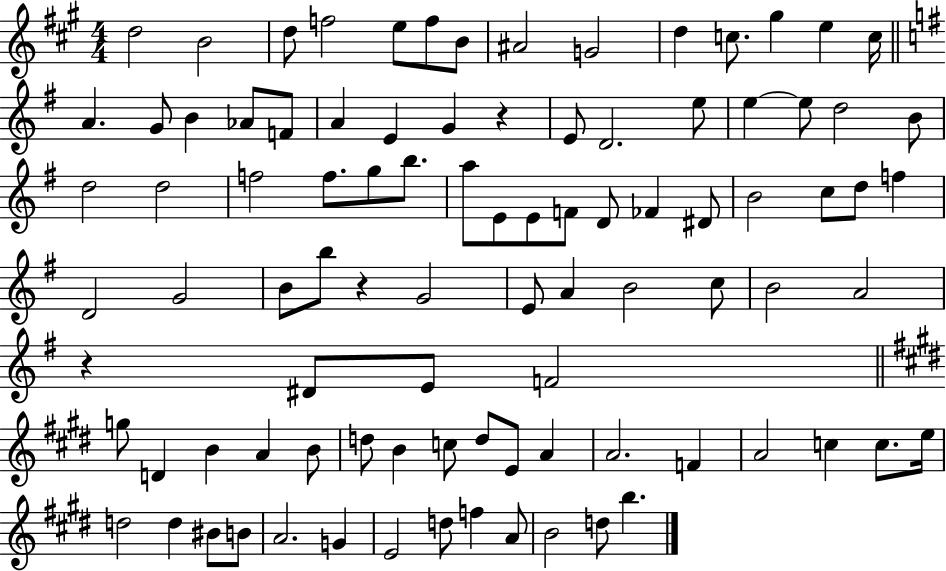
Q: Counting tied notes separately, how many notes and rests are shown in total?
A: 93